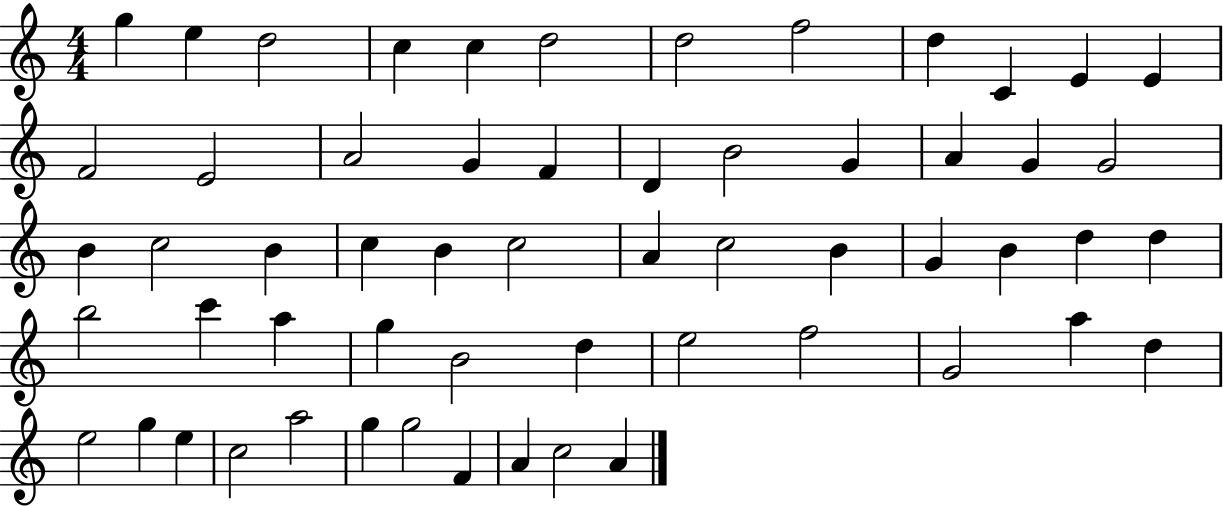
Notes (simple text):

G5/q E5/q D5/h C5/q C5/q D5/h D5/h F5/h D5/q C4/q E4/q E4/q F4/h E4/h A4/h G4/q F4/q D4/q B4/h G4/q A4/q G4/q G4/h B4/q C5/h B4/q C5/q B4/q C5/h A4/q C5/h B4/q G4/q B4/q D5/q D5/q B5/h C6/q A5/q G5/q B4/h D5/q E5/h F5/h G4/h A5/q D5/q E5/h G5/q E5/q C5/h A5/h G5/q G5/h F4/q A4/q C5/h A4/q